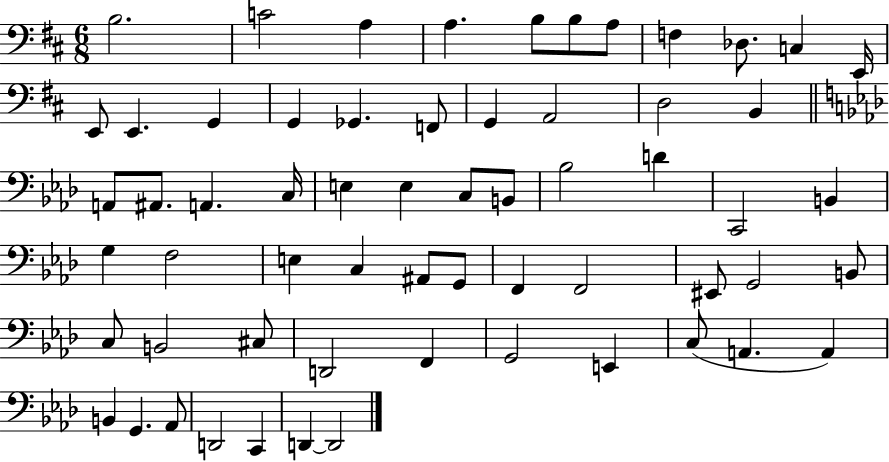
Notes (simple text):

B3/h. C4/h A3/q A3/q. B3/e B3/e A3/e F3/q Db3/e. C3/q E2/s E2/e E2/q. G2/q G2/q Gb2/q. F2/e G2/q A2/h D3/h B2/q A2/e A#2/e. A2/q. C3/s E3/q E3/q C3/e B2/e Bb3/h D4/q C2/h B2/q G3/q F3/h E3/q C3/q A#2/e G2/e F2/q F2/h E#2/e G2/h B2/e C3/e B2/h C#3/e D2/h F2/q G2/h E2/q C3/e A2/q. A2/q B2/q G2/q. Ab2/e D2/h C2/q D2/q D2/h